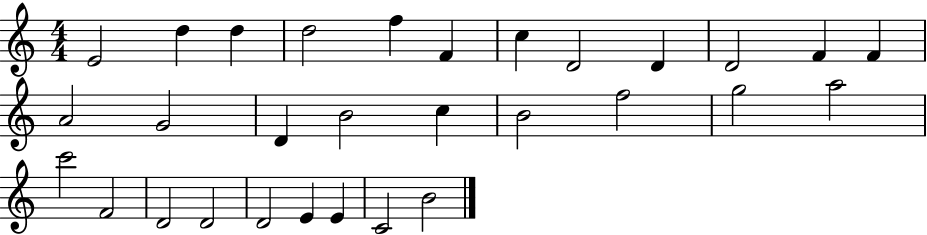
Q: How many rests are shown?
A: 0